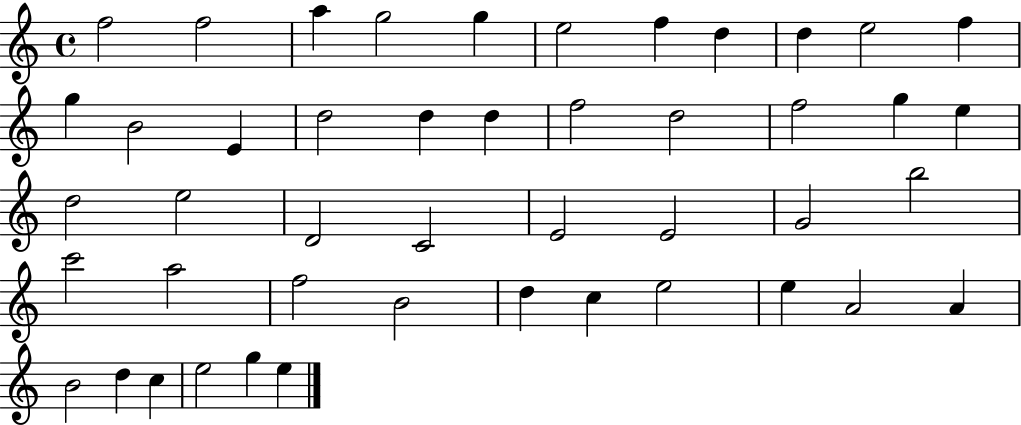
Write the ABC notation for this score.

X:1
T:
M:C
L:1/8
K:C
f4 f4 | a2 g4 g2 | e4 f2 d2 | d2 e4 f2 |
g2 B4 E2 | d4 d2 d2 | f4 d4 | f4 g2 e2 |
d4 e4 | D4 C4 | E4 E4 | G4 b4 |
c'4 a4 | f4 B4 | d2 c2 e4 | e2 A4 A2 |
B4 d2 c2 | e4 g2 e2 |]